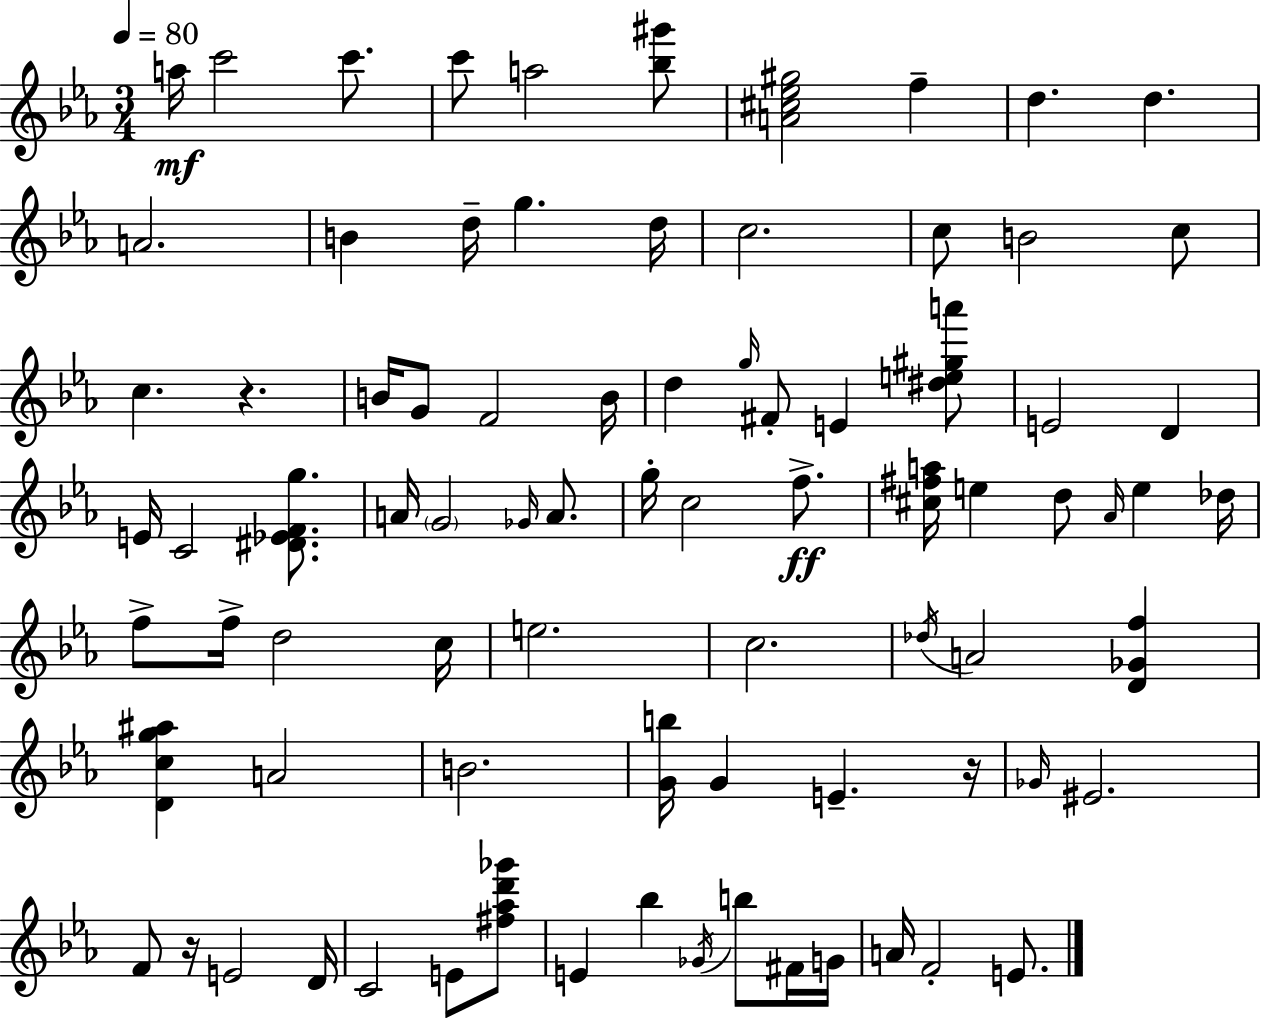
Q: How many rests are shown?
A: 3